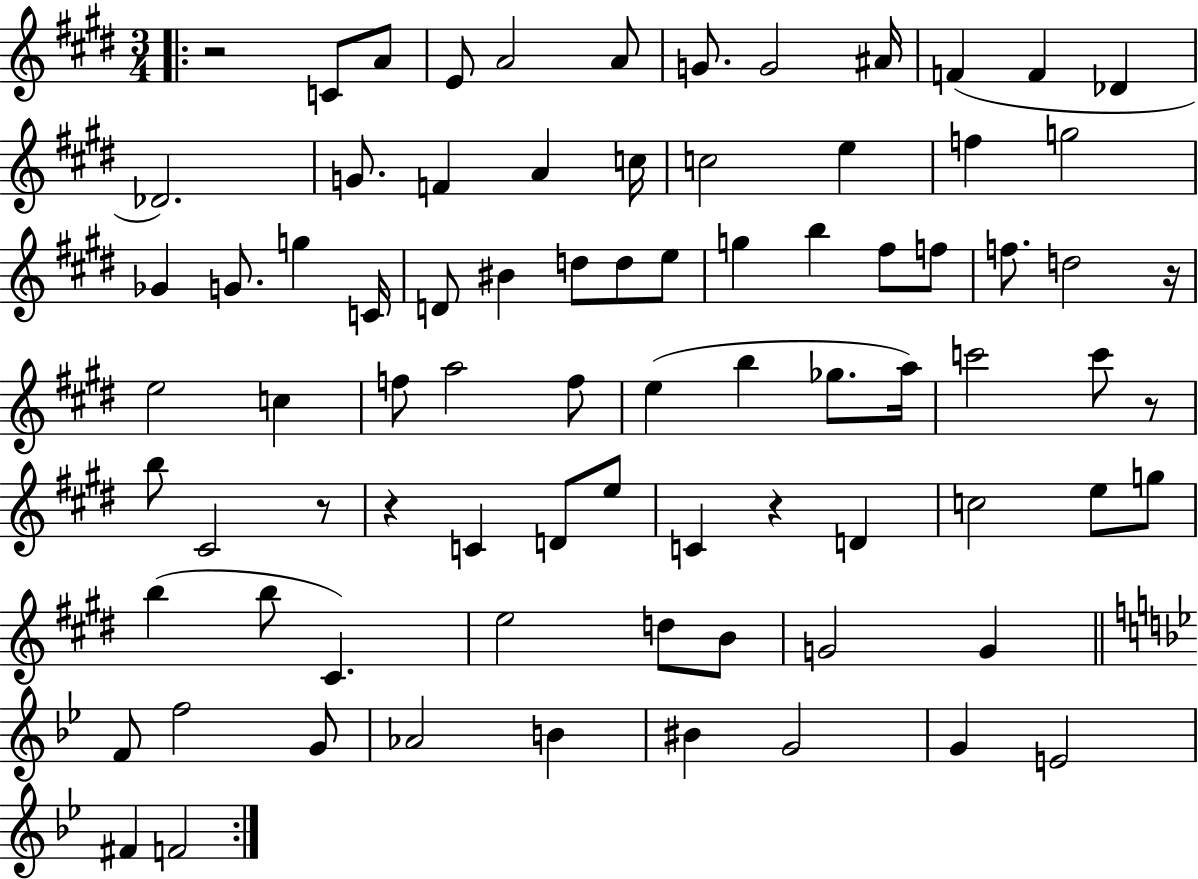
{
  \clef treble
  \numericTimeSignature
  \time 3/4
  \key e \major
  \repeat volta 2 { \bar ".|:" r2 c'8 a'8 | e'8 a'2 a'8 | g'8. g'2 ais'16 | f'4( f'4 des'4 | \break des'2.) | g'8. f'4 a'4 c''16 | c''2 e''4 | f''4 g''2 | \break ges'4 g'8. g''4 c'16 | d'8 bis'4 d''8 d''8 e''8 | g''4 b''4 fis''8 f''8 | f''8. d''2 r16 | \break e''2 c''4 | f''8 a''2 f''8 | e''4( b''4 ges''8. a''16) | c'''2 c'''8 r8 | \break b''8 cis'2 r8 | r4 c'4 d'8 e''8 | c'4 r4 d'4 | c''2 e''8 g''8 | \break b''4( b''8 cis'4.) | e''2 d''8 b'8 | g'2 g'4 | \bar "||" \break \key g \minor f'8 f''2 g'8 | aes'2 b'4 | bis'4 g'2 | g'4 e'2 | \break fis'4 f'2 | }
}